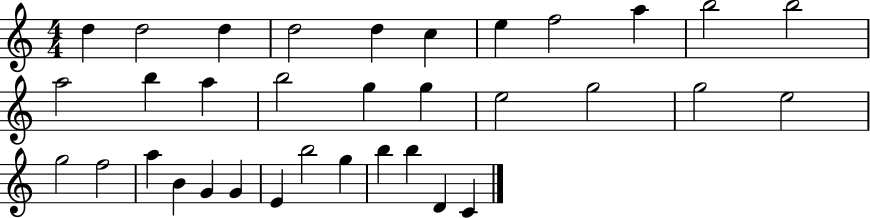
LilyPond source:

{
  \clef treble
  \numericTimeSignature
  \time 4/4
  \key c \major
  d''4 d''2 d''4 | d''2 d''4 c''4 | e''4 f''2 a''4 | b''2 b''2 | \break a''2 b''4 a''4 | b''2 g''4 g''4 | e''2 g''2 | g''2 e''2 | \break g''2 f''2 | a''4 b'4 g'4 g'4 | e'4 b''2 g''4 | b''4 b''4 d'4 c'4 | \break \bar "|."
}